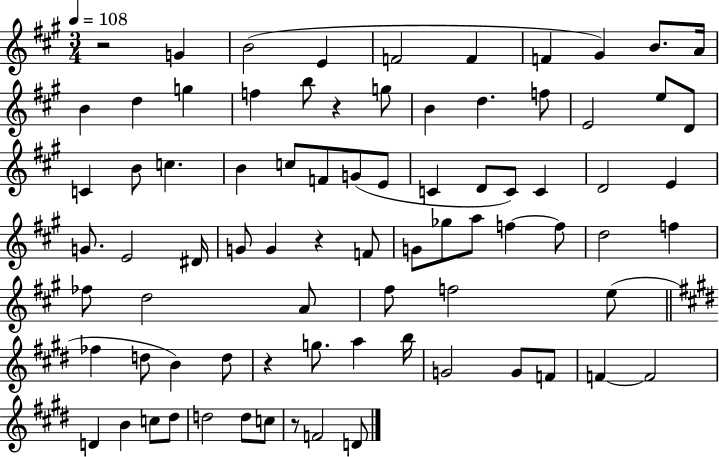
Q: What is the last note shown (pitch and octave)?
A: D4